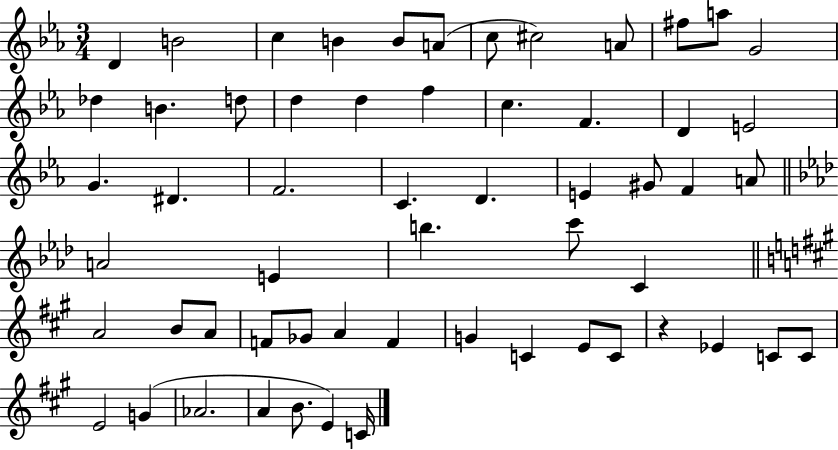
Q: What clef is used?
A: treble